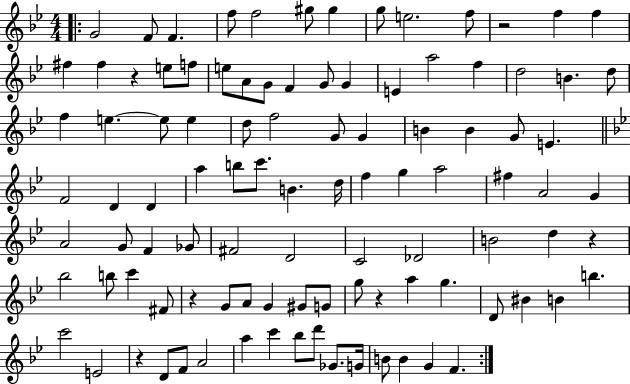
G4/h F4/e F4/q. F5/e F5/h G#5/e G#5/q G5/e E5/h. F5/e R/h F5/q F5/q F#5/q F#5/q R/q E5/e F5/e E5/e A4/e G4/e F4/q G4/e G4/q E4/q A5/h F5/q D5/h B4/q. D5/e F5/q E5/q. E5/e E5/q D5/e F5/h G4/e G4/q B4/q B4/q G4/e E4/q. F4/h D4/q D4/q A5/q B5/e C6/e. B4/q. D5/s F5/q G5/q A5/h F#5/q A4/h G4/q A4/h G4/e F4/q Gb4/e F#4/h D4/h C4/h Db4/h B4/h D5/q R/q Bb5/h B5/e C6/q F#4/e R/q G4/e A4/e G4/q G#4/e G4/e G5/e R/q A5/q G5/q. D4/e B#4/q B4/q B5/q. C6/h E4/h R/q D4/e F4/e A4/h A5/q C6/q Bb5/e D6/e Gb4/e. G4/s B4/e B4/q G4/q F4/q.